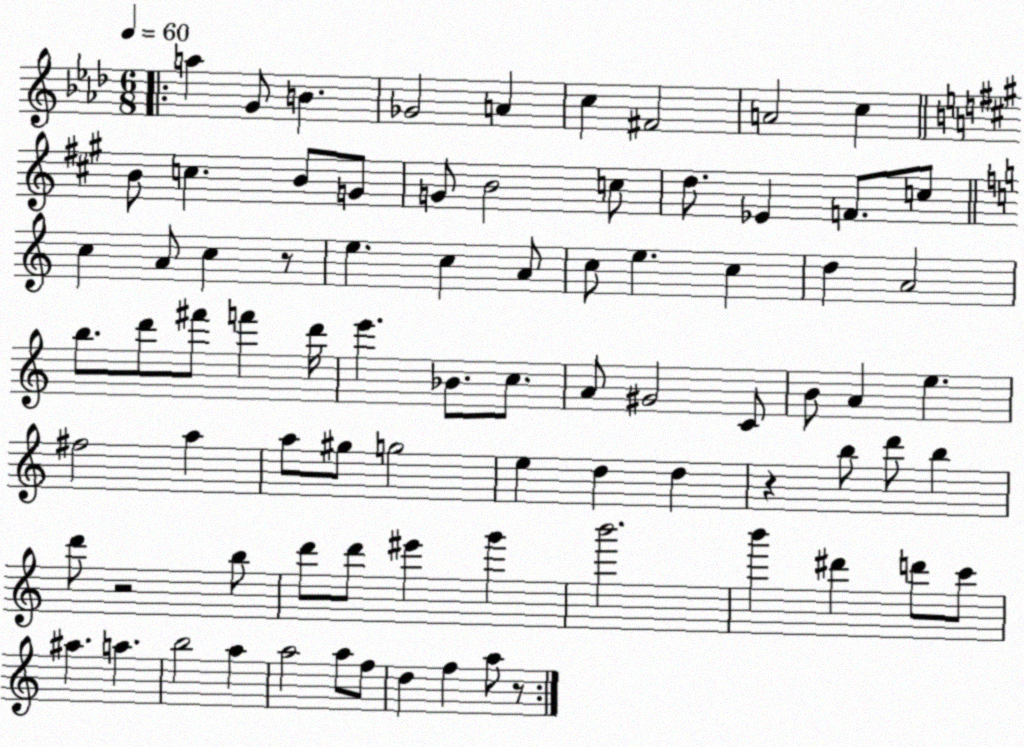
X:1
T:
M:6/8
L:1/8
Q:1/4=60
K:Ab
|: =a2 G =B3 | _G4 =A2 | c2 ^F4 | =A4 c2 ||
K:A
B =c3 B =G | =G B4 =c | d3/2 _E2 =F3/2 =c ||
K:Am
c2 A c2 z | e3 c2 A | c e3 c2 | d2 A4 |
b3/2 d' ^f' =f'2 d'/2 | e'3 _B3/2 c3/2 | A ^G4 C | B A2 e3 |
^f4 a2 | a ^g =g4 | e2 d2 d2 | z2 b d' b2 |
d' z4 b | d' d' ^e'2 g'2 | b'6 | b'2 ^d'2 =d' c' |
^a3 =a3 | b4 a2 | a4 a f | d2 f2 a z :|